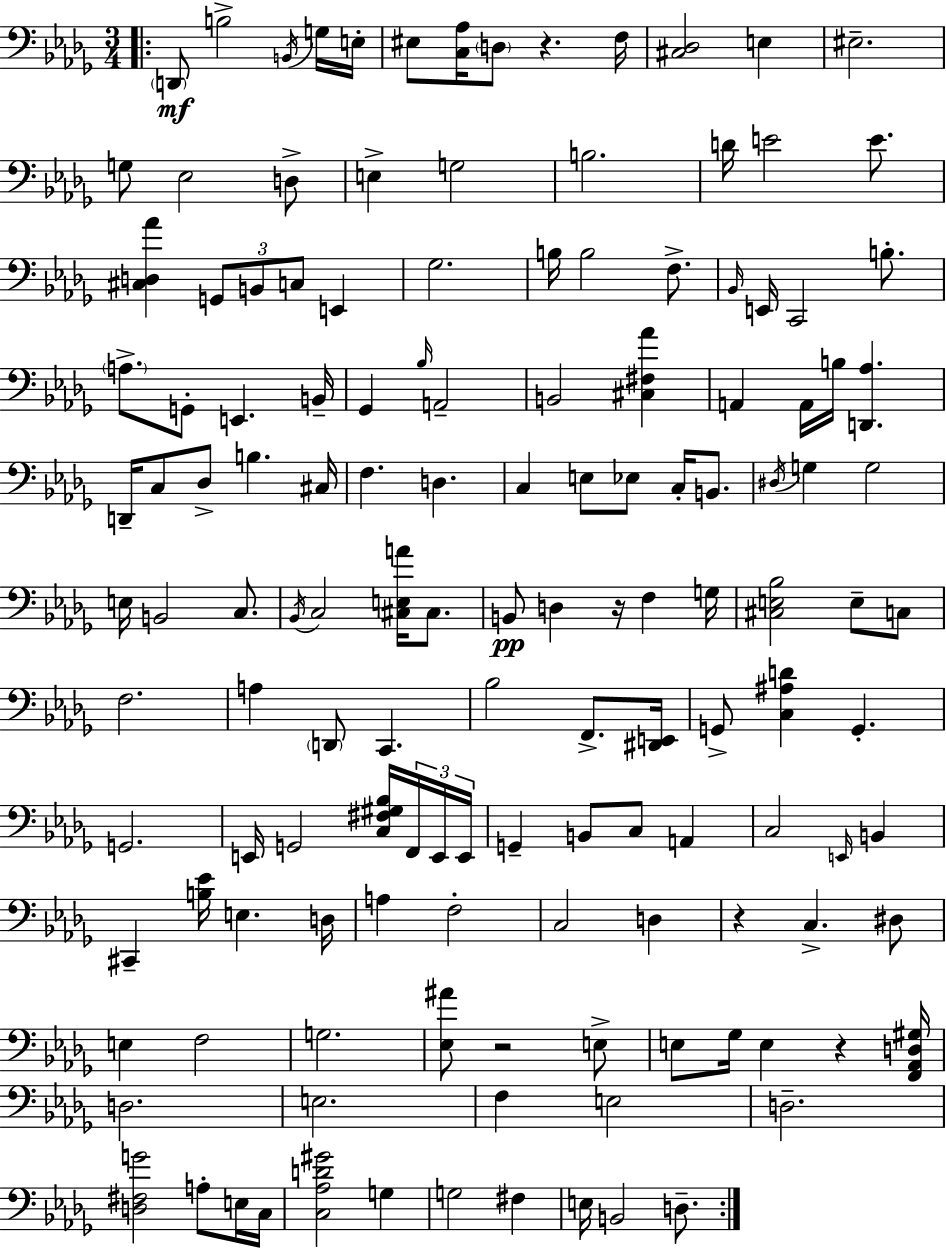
X:1
T:
M:3/4
L:1/8
K:Bbm clef=bass
|: !mf!=D,, !accent!=B,4 {/=B,,/2} =G,/2 .=E,/2 | ^E, [C,A,]/2 =D, z3 F,/2 | [^C,D,]4 =E,2 | !tenuto!^E,6 |
=G, E,4 !accent!=D, | !accent!=E,2 =G,4 | =B,6 | =D/2 =E4 =E3/2 |
[^C,=D,A]2 (3=G,, =B,, =C, =E,,2 | G,6 | =B,/2 =B,4 !accent!F,3/2 | {B,,/2} =E,,/2 C,,4 .=B,3/2 |
!accent!=A,3/2 .=G,, =E,,3 !tenuto!=B,,/2 | G,,2 {B,/2} !tenuto!=A,,4 | =B,,4 [^C,^F,A]2 | =A,,2 =A,,/2 =B,/2 [=D,,_A,]3 |
!tenuto!=D,,/2 C, !accent!_D, =B,3 ^C,/2 | F,3 =D,3 | C,2 =E, _E, .C,/2 =B,,3/2 | {/^D,/2} =G,2 =G,4 |
=E,/2 =B,,4 C,3/2 | {/B,,/2} C,4 [^C,=E,=A]/2 ^C,3/2 | !pp!=B,, =D,2 z/2 F,2 =G,/2 | [^C,=E,B,]4 !tenuto!=E, =C, |
F,6 | =A,2 =D,, C,,3 | B,4 !accent!F,,3/2 [^D,,=E,,]/2 | !accent!=G,, [C,^A,=D]2 .=G,,3 |
=G,,6 | =E,,/2 =G,,4 [C,^F,^G,B,]/2 (3=F,,/2 =E,,/2 =E,,/2 | !tenuto!=G,,2 =B,, C, =A,,2 | C,4 {=E,,/2} =B,,2 |
!tenuto!^C,,2 [=B,E]/2 =E,3 =D,/2 | =A,2 .F,4 | C,4 =D,2 | z2 !accent!C,3 ^D, |
=E,2 F,4 | =G,6 | [E,^A] z4 !accent!=E, | =E, G,/2 =E,2 z2 [F,,A,,=D,^G,]/2 |
=D,6 | =E,6 | F,2 =E,4 | !tenuto!=D,6 |
[=D,^F,=G]4 .=A, =E,/2 C,/2 | [C,A,=D^G]4 =G,2 | =G,4 ^F,2 | =E,/2 =B,,4 !tenuto!=D,3/2 :|